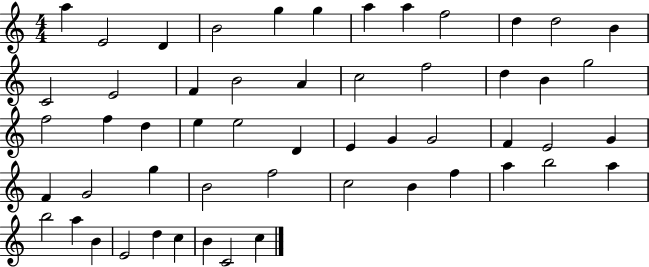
A5/q E4/h D4/q B4/h G5/q G5/q A5/q A5/q F5/h D5/q D5/h B4/q C4/h E4/h F4/q B4/h A4/q C5/h F5/h D5/q B4/q G5/h F5/h F5/q D5/q E5/q E5/h D4/q E4/q G4/q G4/h F4/q E4/h G4/q F4/q G4/h G5/q B4/h F5/h C5/h B4/q F5/q A5/q B5/h A5/q B5/h A5/q B4/q E4/h D5/q C5/q B4/q C4/h C5/q